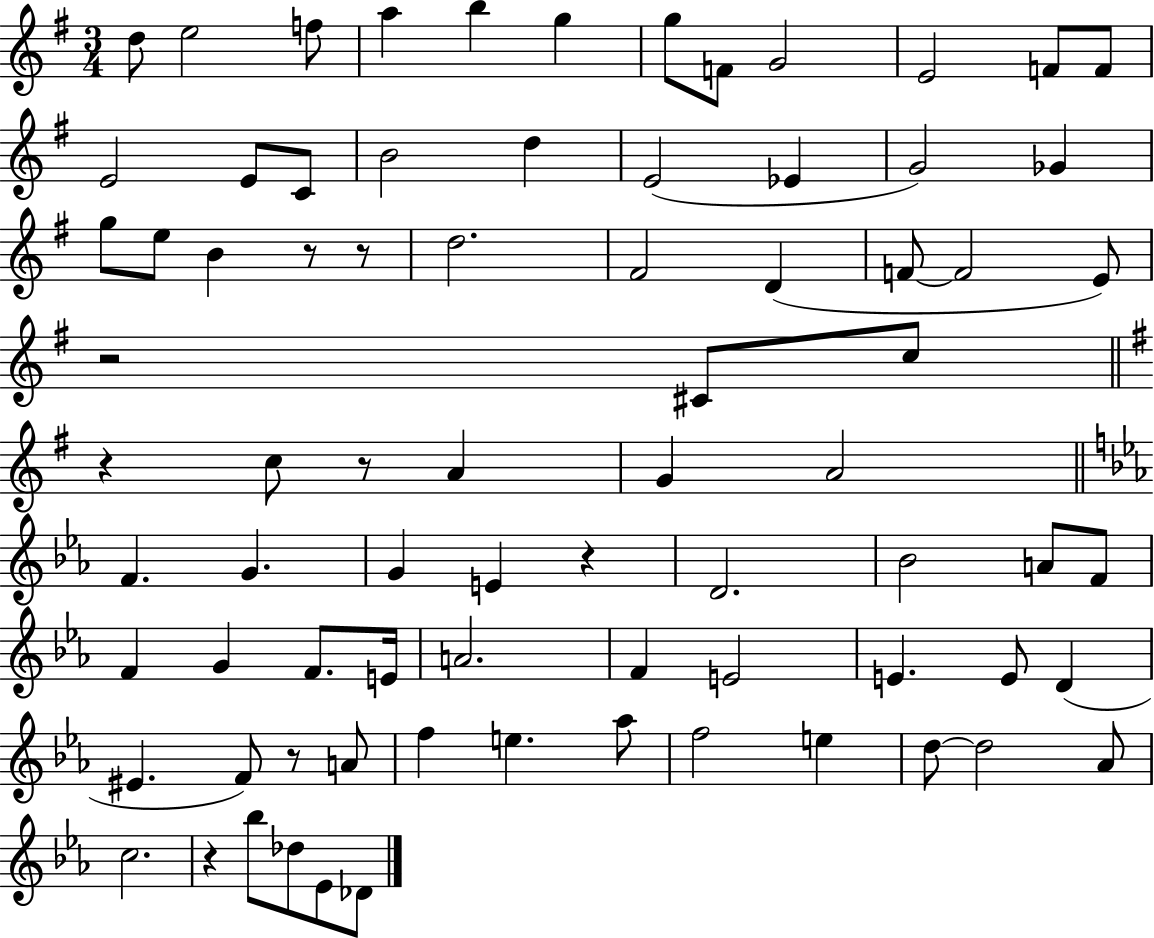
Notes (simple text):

D5/e E5/h F5/e A5/q B5/q G5/q G5/e F4/e G4/h E4/h F4/e F4/e E4/h E4/e C4/e B4/h D5/q E4/h Eb4/q G4/h Gb4/q G5/e E5/e B4/q R/e R/e D5/h. F#4/h D4/q F4/e F4/h E4/e R/h C#4/e C5/e R/q C5/e R/e A4/q G4/q A4/h F4/q. G4/q. G4/q E4/q R/q D4/h. Bb4/h A4/e F4/e F4/q G4/q F4/e. E4/s A4/h. F4/q E4/h E4/q. E4/e D4/q E#4/q. F4/e R/e A4/e F5/q E5/q. Ab5/e F5/h E5/q D5/e D5/h Ab4/e C5/h. R/q Bb5/e Db5/e Eb4/e Db4/e